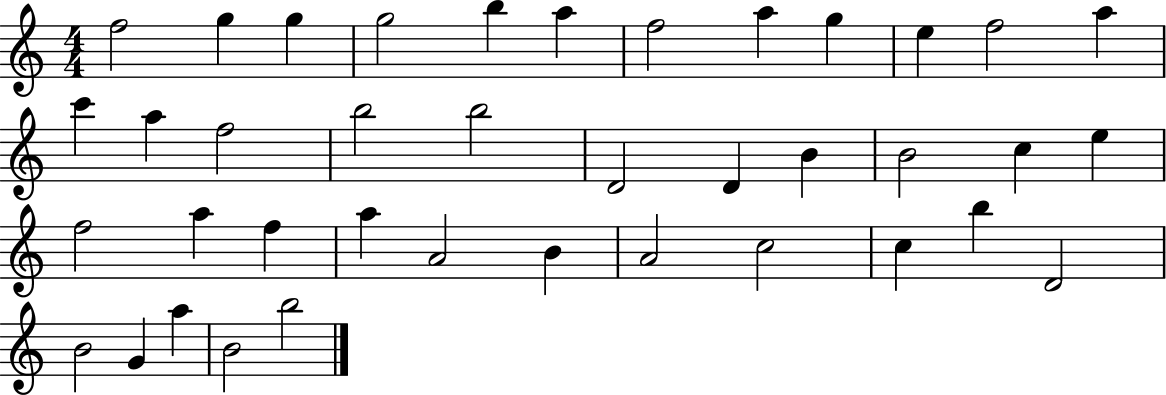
F5/h G5/q G5/q G5/h B5/q A5/q F5/h A5/q G5/q E5/q F5/h A5/q C6/q A5/q F5/h B5/h B5/h D4/h D4/q B4/q B4/h C5/q E5/q F5/h A5/q F5/q A5/q A4/h B4/q A4/h C5/h C5/q B5/q D4/h B4/h G4/q A5/q B4/h B5/h